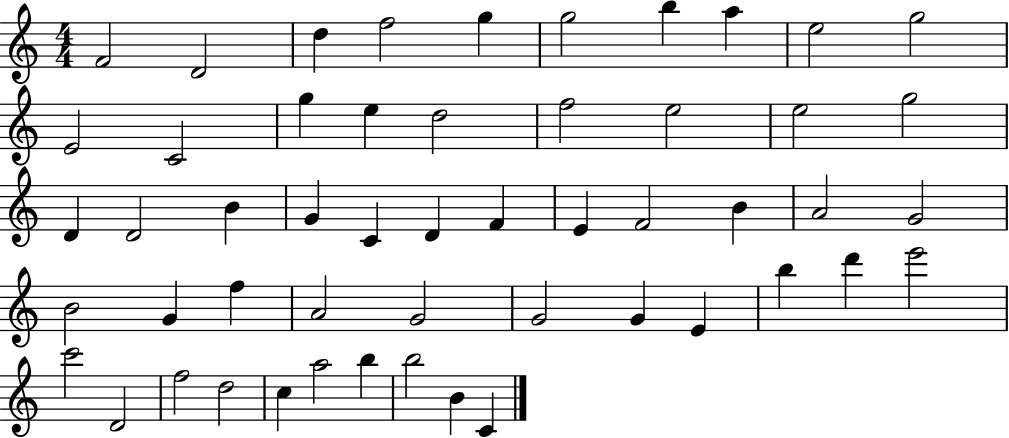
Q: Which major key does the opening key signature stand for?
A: C major